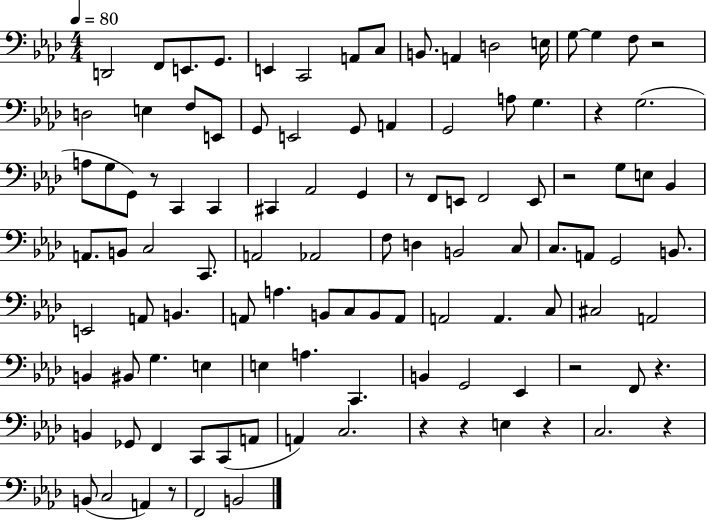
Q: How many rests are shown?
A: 12